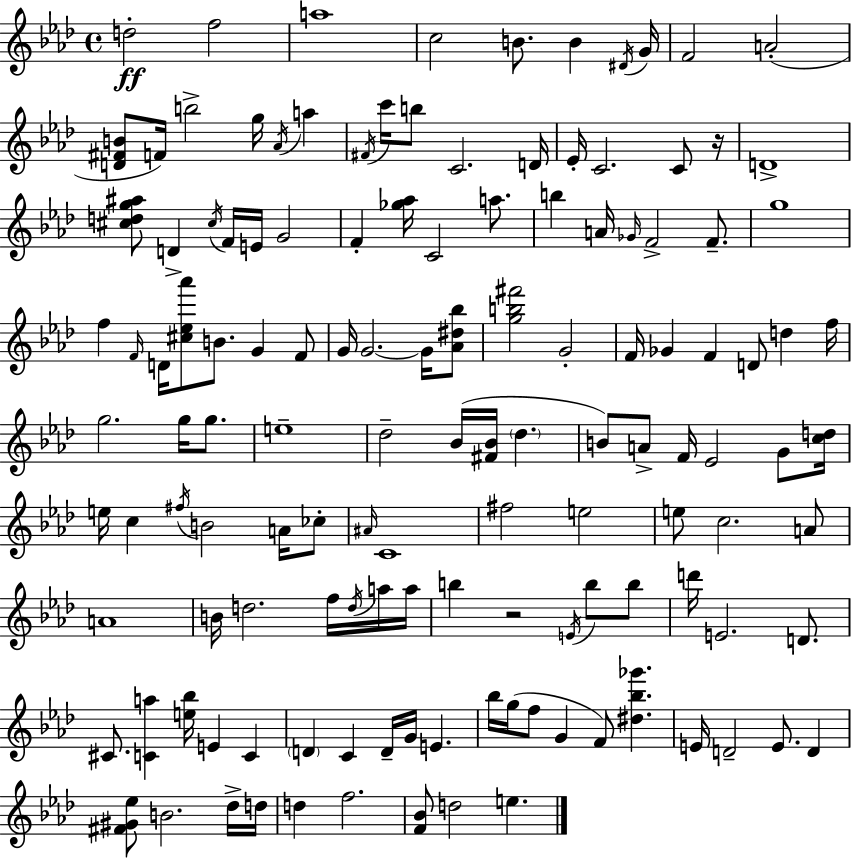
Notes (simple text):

D5/h F5/h A5/w C5/h B4/e. B4/q {D#4/s} G4/s F4/h A4/h [D4,F#4,B4]/e F4/s B5/h G5/s {Ab4/s} A5/q {F#4/s} C6/s B5/e C4/h. D4/s Eb4/s C4/h. C4/e R/s D4/w [C#5,D5,G5,A#5]/e D4/q {C#5/s} F4/s E4/s G4/h F4/q [Gb5,Ab5]/s C4/h A5/e. B5/q A4/s {Gb4/s} F4/h F4/e. G5/w F5/q {F4/s} D4/s [C#5,Eb5,Ab6]/e B4/e. G4/q F4/e G4/s G4/h. G4/s [Ab4,D#5,Bb5]/e [G5,B5,F#6]/h G4/h F4/s Gb4/q F4/q D4/e D5/q F5/s G5/h. G5/s G5/e. E5/w Db5/h Bb4/s [F#4,Bb4]/s Db5/q. B4/e A4/e F4/s Eb4/h G4/e [C5,D5]/s E5/s C5/q {F#5/s} B4/h A4/s Cb5/e {A#4/s} C4/w F#5/h E5/h E5/e C5/h. A4/e A4/w B4/s D5/h. F5/s {D5/s} A5/s A5/s B5/q R/h {E4/s} B5/e B5/e D6/s E4/h. D4/e. C#4/e. [C4,A5]/q [E5,Bb5]/s E4/q C4/q D4/q C4/q D4/s G4/s E4/q. Bb5/s G5/s F5/e G4/q F4/e [D#5,Bb5,Gb6]/q. E4/s D4/h E4/e. D4/q [F#4,G#4,Eb5]/e B4/h. Db5/s D5/s D5/q F5/h. [F4,Bb4]/e D5/h E5/q.